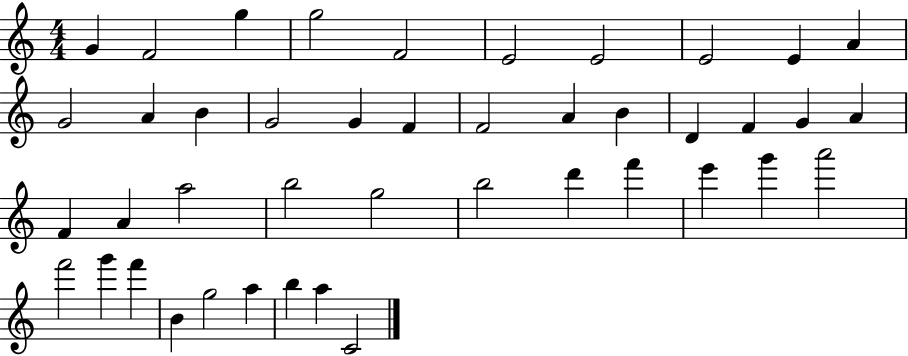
X:1
T:
M:4/4
L:1/8
K:C
G2 F4 g2 | g4 F4 | E4 E4 | E4 E2 A2 |
G4 A2 B2 | G4 G2 F2 | F4 A2 B2 | D2 F2 G2 A2 |
F2 A2 a4 | b4 g4 | b4 d'2 f'2 | e'2 g'2 a'4 |
f'4 g'2 f'2 | B2 g4 a2 | b2 a2 C4 |]